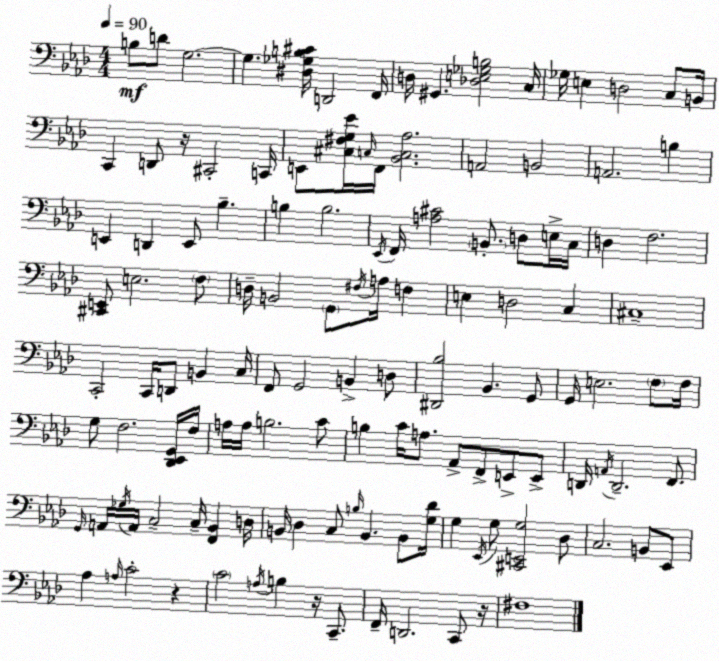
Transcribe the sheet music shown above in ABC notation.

X:1
T:
M:4/4
L:1/8
Q:1/4=90
K:Fm clef=bass
!mf!=B, =D G,6- | G,3 [^D,_G,=B,^C]/2 =D,,4 F,,/2 | =D,/2 ^G,,3 [_D,=E,_G,=B,]4 C,/2 | _G,/2 =E,2 =D,4 C, =B,,/2 |
C,,2 =D,, z/2 .^C,,4 =C,,/2 | =E,, [^C,^F,G,_E]/2 {=C,/2} =F,,/2 [B,,=C,A,]6 | =A,,4 =B,,4 | =A,,6 =B,2 |
=E,,2 =D,,2 =E,, !tenuto!B,3 | =B,2 =B,6 | {/E,,/2} F,,/2 [=A,^C]4 .=B,,3/2 =D, !accent!=E,/2 =C,/2 | =D,2 F,6 |
[^C,,=E,,] =E,6 F, | !tenuto!=D,/2 =B,,4 G,, {/^F,/2} =A,/2 =F,2 | =E,2 =D,4 C,2 | !tenuto!^C,8 |
.C,,4 C,,/2 =D,, =B,,2 C,/2 | F,, G,,4 !accent!=B,,2 =D, | [^D,,B,]4 B,,3 G,, | G,,/2 =E,6 F, F,/2 |
G, F,6 [D,,E,,G,,]/2 F,/2 | =A,/2 =A,/2 =B,6 C | =B,2 C/2 =A,3/2 !accent!_A,, !accent!F,, !accent!=E,, !accent!=E,, | =D,,/2 {/=A,,/2} !tenuto!=D,,6 F,,3/2 |
{G,,/2} =A,,/2 {/_G,/2} =A,,/2 !tenuto!C,4 !tenuto!C,/2 [F,,B,,]2 =D,/2 | =B,,/2 D,2 C, {=B,/2} =B,,3 =B,, [G,D]/2 | G,2 {/E,,/2} G, [^C,,=E,,G,]4 D, | C,6 =B,, E,, |
A,2 {=A,/2} .C4 z2 | C4 {/=A,/2} =B,2 z/2 !tenuto!C,,3/2 | !tenuto!F,,/2 =D,,6 C,, z/2 | ^F,8 |]